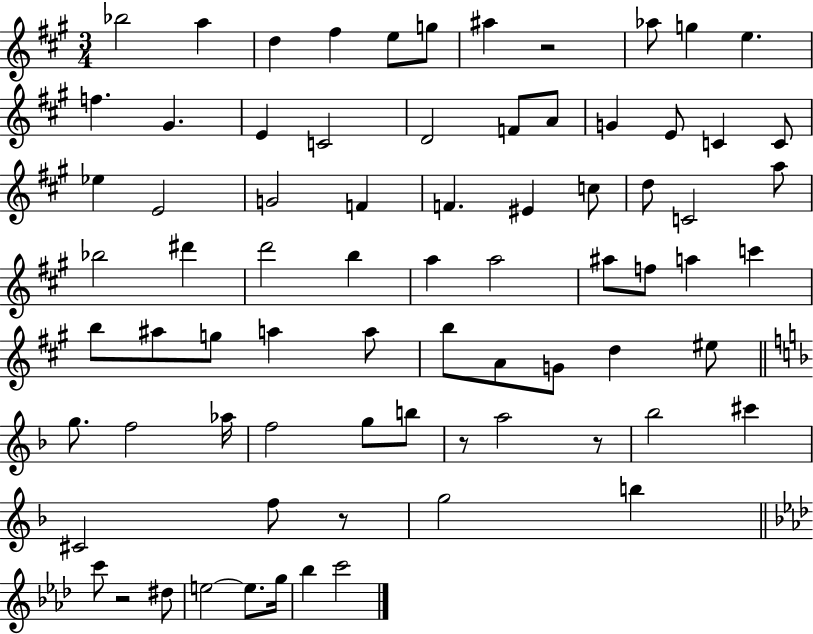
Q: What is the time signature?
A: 3/4